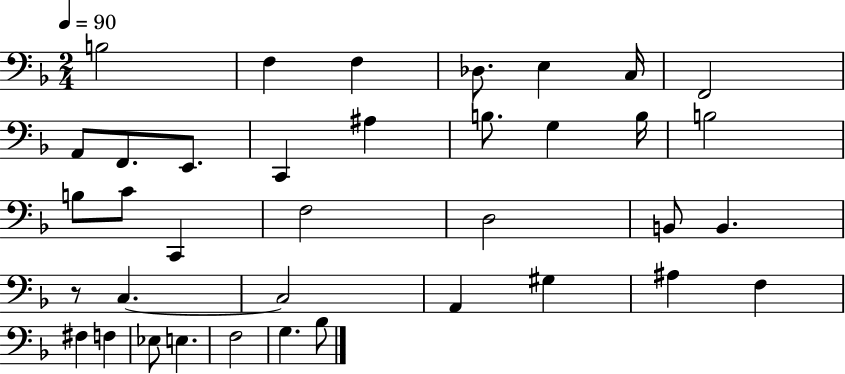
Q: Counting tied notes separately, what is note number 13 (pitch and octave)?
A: B3